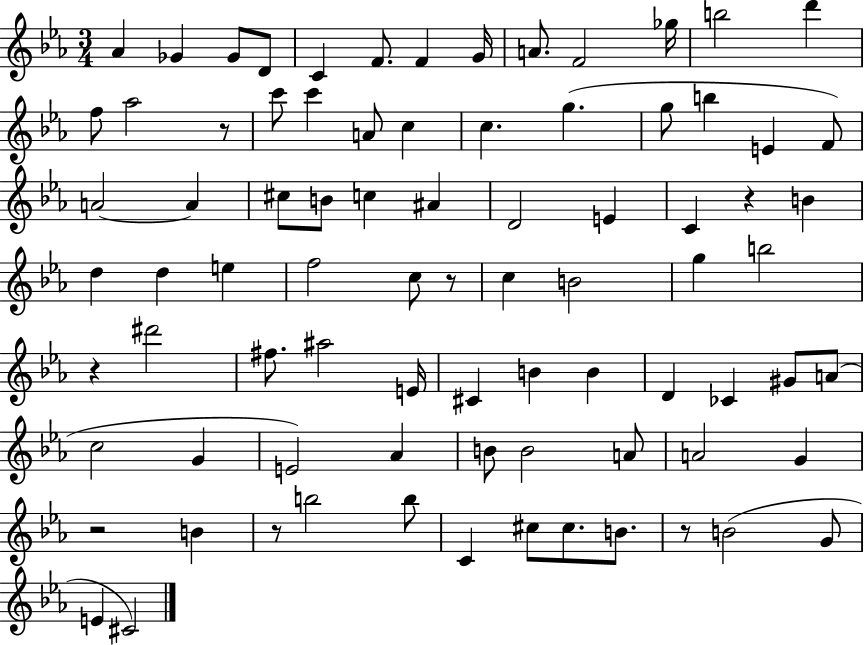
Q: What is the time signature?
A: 3/4